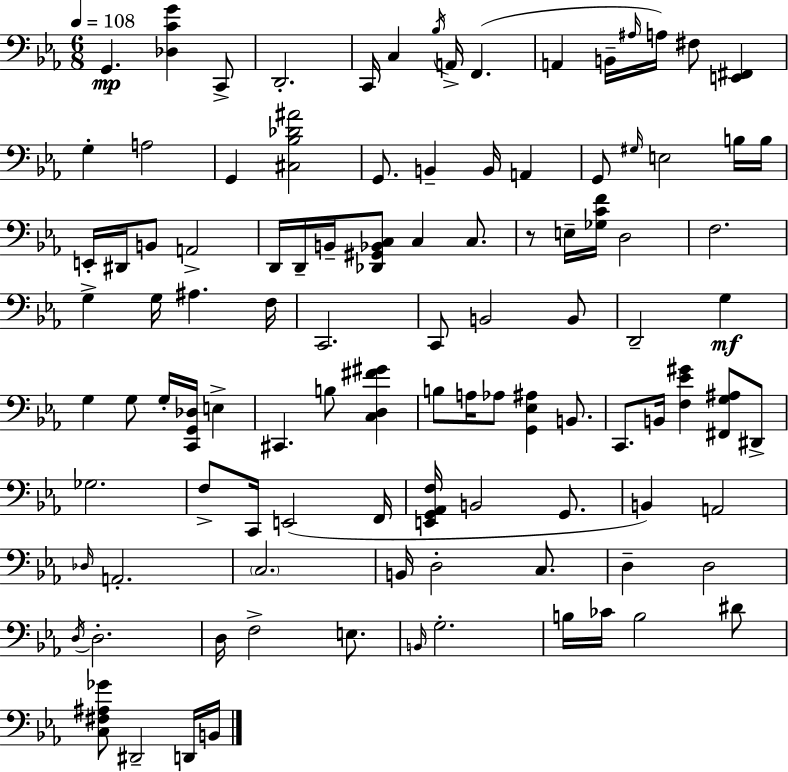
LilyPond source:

{
  \clef bass
  \numericTimeSignature
  \time 6/8
  \key c \minor
  \tempo 4 = 108
  g,4.\mp <des c' g'>4 c,8-> | d,2.-. | c,16 c4 \acciaccatura { bes16 } a,16-> f,4.( | a,4 b,16-- \grace { ais16 }) a16 fis8 <e, fis,>4 | \break g4-. a2 | g,4 <cis bes des' ais'>2 | g,8. b,4-- b,16 a,4 | g,8 \grace { gis16 } e2 b16 b16 | \break e,16-. dis,16 b,8 a,2-> | d,16 d,16-- b,16-- <des, gis, bes, c>8 c4 c8. | r8 e16-- <ges c' f'>16 d2 | f2. | \break g4-> g16 ais4. f16 | c,2. | c,8 b,2 b,8 | d,2-- g4\mf | \break g4 g8 g16-. <c, g, des>16 e4-> | cis,4. b8 <c d fis' gis'>4 | b8 a16 aes8 <g, ees ais>4 b,8. | c,8. b,16 <f ees' gis'>4 <fis, g ais>8 dis,8-> | \break ges2. | f8-> c,16 e,2( f,16 | <e, g, aes, f>16 b,2 g,8. | b,4) a,2 | \break \grace { des16 } a,2.-. | \parenthesize c2. | b,16 d2-. c8. | d4-- d2 | \break \acciaccatura { d16 } d2.-. | d16 f2-> e8. | \grace { b,16 } g2.-. | b16 ces'16 b2 dis'8 | \break <c fis ais ges'>8 dis,2-- d,16 b,16 | \bar "|."
}